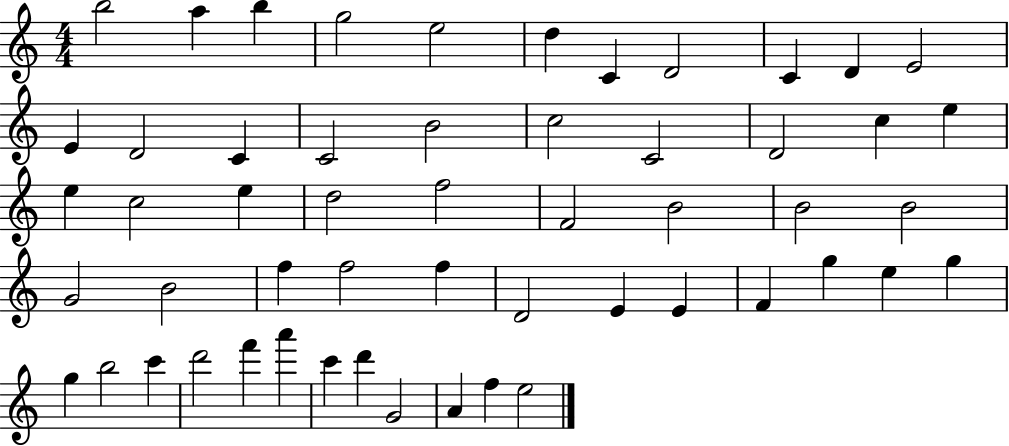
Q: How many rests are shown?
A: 0